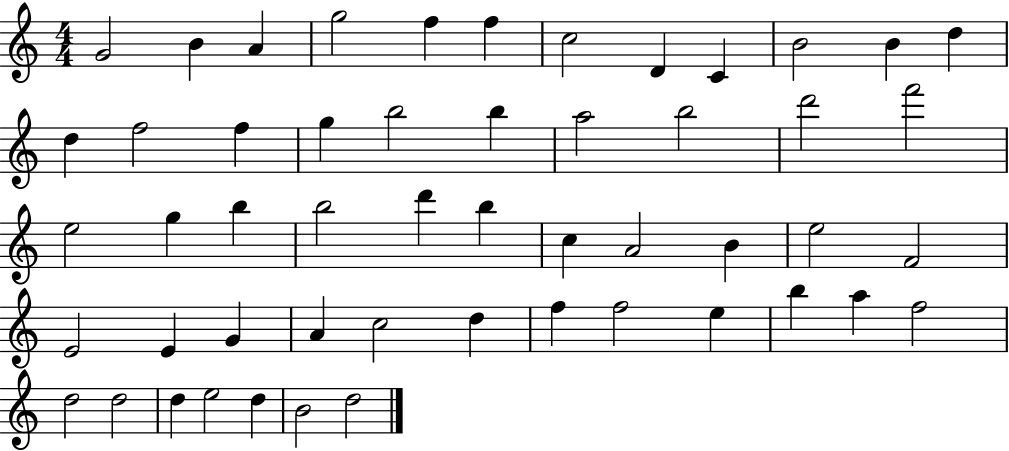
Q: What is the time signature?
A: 4/4